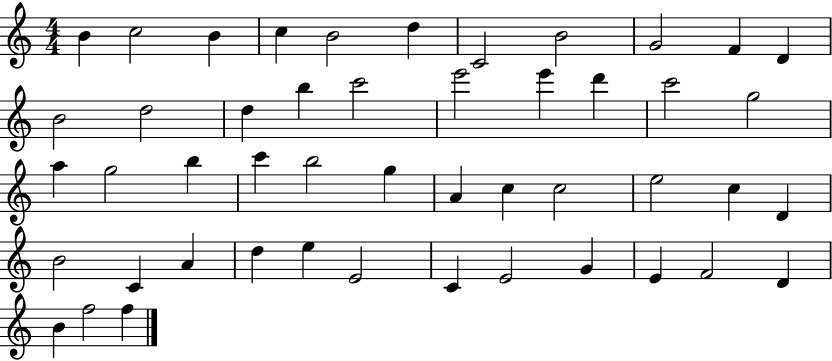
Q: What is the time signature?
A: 4/4